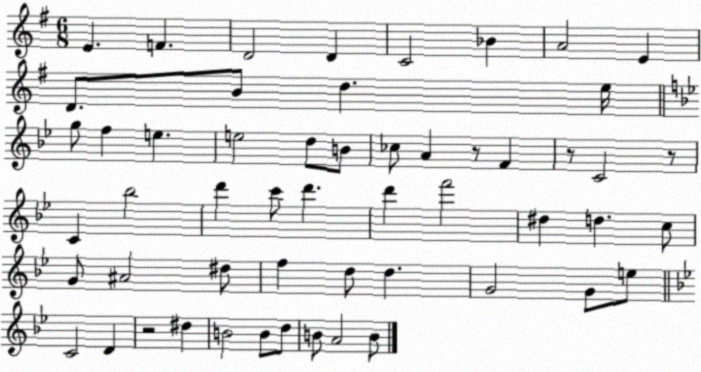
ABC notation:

X:1
T:
M:6/8
L:1/8
K:G
E3 =F3 | D4 D2 | C4 _B2 | A4 E2 |
D3/2 B d3 e/2 ||
K:Gm
g f2 =e3 | =e4 d =B | _c A2 z F2 | z C4 z |
C2 b4 | d'2 c' d'3 | d'2 f'4 | ^d2 =d3 c |
G ^A4 ^d | f2 d d3 | G4 G =e ||
K:Bb
C4 D2 | z4 ^d2 | =B4 =B d | =B A4 =B |]